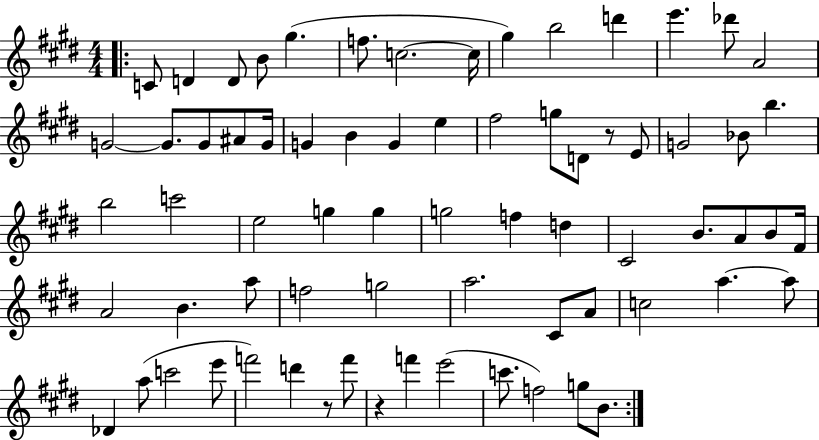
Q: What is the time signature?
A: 4/4